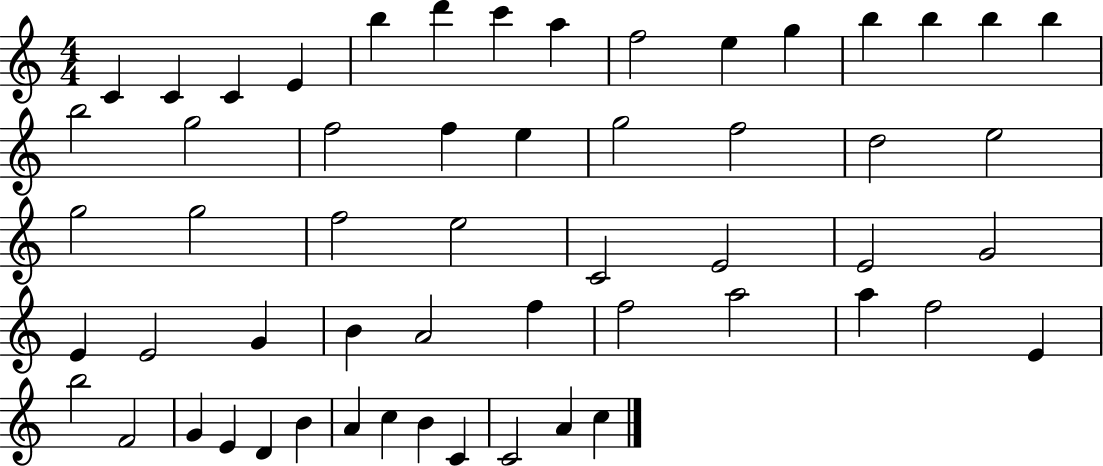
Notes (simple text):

C4/q C4/q C4/q E4/q B5/q D6/q C6/q A5/q F5/h E5/q G5/q B5/q B5/q B5/q B5/q B5/h G5/h F5/h F5/q E5/q G5/h F5/h D5/h E5/h G5/h G5/h F5/h E5/h C4/h E4/h E4/h G4/h E4/q E4/h G4/q B4/q A4/h F5/q F5/h A5/h A5/q F5/h E4/q B5/h F4/h G4/q E4/q D4/q B4/q A4/q C5/q B4/q C4/q C4/h A4/q C5/q